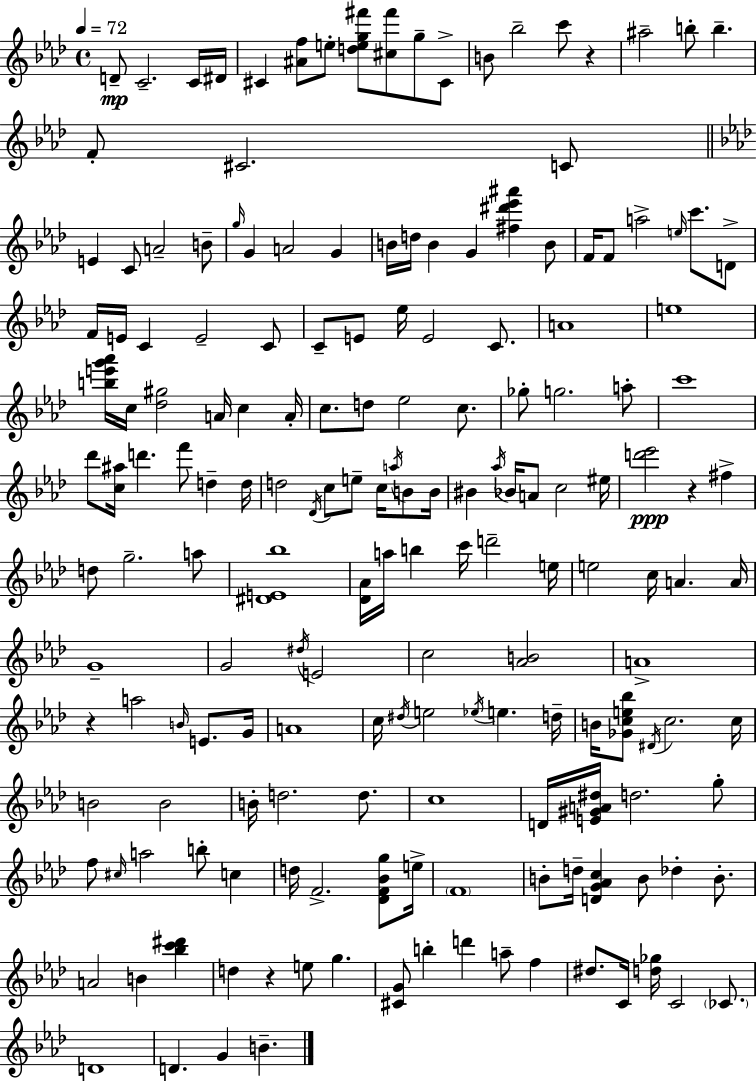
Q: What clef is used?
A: treble